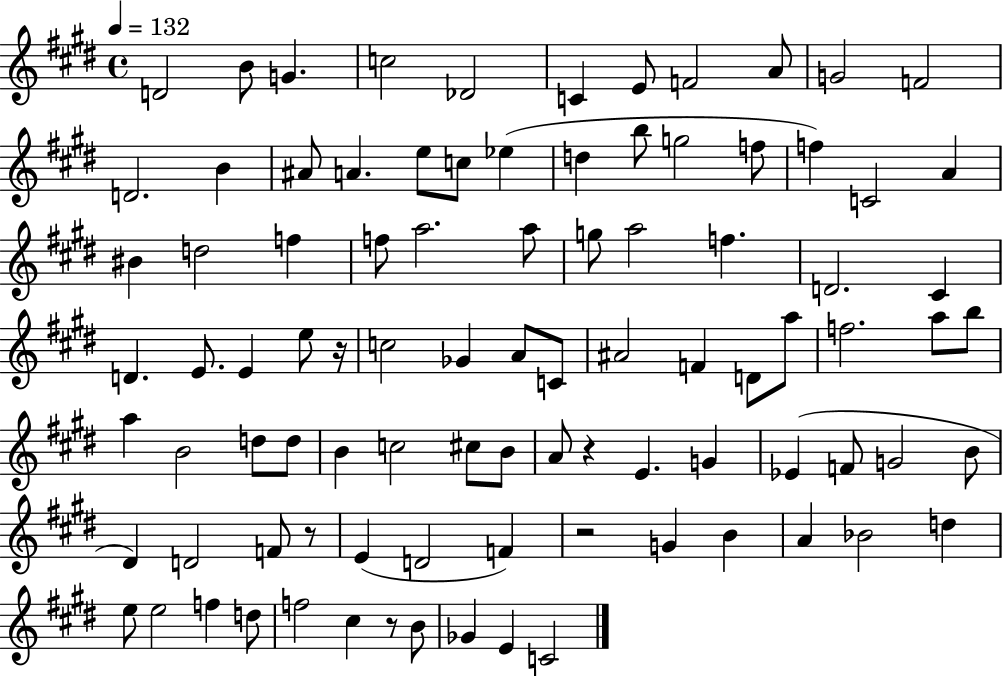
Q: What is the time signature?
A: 4/4